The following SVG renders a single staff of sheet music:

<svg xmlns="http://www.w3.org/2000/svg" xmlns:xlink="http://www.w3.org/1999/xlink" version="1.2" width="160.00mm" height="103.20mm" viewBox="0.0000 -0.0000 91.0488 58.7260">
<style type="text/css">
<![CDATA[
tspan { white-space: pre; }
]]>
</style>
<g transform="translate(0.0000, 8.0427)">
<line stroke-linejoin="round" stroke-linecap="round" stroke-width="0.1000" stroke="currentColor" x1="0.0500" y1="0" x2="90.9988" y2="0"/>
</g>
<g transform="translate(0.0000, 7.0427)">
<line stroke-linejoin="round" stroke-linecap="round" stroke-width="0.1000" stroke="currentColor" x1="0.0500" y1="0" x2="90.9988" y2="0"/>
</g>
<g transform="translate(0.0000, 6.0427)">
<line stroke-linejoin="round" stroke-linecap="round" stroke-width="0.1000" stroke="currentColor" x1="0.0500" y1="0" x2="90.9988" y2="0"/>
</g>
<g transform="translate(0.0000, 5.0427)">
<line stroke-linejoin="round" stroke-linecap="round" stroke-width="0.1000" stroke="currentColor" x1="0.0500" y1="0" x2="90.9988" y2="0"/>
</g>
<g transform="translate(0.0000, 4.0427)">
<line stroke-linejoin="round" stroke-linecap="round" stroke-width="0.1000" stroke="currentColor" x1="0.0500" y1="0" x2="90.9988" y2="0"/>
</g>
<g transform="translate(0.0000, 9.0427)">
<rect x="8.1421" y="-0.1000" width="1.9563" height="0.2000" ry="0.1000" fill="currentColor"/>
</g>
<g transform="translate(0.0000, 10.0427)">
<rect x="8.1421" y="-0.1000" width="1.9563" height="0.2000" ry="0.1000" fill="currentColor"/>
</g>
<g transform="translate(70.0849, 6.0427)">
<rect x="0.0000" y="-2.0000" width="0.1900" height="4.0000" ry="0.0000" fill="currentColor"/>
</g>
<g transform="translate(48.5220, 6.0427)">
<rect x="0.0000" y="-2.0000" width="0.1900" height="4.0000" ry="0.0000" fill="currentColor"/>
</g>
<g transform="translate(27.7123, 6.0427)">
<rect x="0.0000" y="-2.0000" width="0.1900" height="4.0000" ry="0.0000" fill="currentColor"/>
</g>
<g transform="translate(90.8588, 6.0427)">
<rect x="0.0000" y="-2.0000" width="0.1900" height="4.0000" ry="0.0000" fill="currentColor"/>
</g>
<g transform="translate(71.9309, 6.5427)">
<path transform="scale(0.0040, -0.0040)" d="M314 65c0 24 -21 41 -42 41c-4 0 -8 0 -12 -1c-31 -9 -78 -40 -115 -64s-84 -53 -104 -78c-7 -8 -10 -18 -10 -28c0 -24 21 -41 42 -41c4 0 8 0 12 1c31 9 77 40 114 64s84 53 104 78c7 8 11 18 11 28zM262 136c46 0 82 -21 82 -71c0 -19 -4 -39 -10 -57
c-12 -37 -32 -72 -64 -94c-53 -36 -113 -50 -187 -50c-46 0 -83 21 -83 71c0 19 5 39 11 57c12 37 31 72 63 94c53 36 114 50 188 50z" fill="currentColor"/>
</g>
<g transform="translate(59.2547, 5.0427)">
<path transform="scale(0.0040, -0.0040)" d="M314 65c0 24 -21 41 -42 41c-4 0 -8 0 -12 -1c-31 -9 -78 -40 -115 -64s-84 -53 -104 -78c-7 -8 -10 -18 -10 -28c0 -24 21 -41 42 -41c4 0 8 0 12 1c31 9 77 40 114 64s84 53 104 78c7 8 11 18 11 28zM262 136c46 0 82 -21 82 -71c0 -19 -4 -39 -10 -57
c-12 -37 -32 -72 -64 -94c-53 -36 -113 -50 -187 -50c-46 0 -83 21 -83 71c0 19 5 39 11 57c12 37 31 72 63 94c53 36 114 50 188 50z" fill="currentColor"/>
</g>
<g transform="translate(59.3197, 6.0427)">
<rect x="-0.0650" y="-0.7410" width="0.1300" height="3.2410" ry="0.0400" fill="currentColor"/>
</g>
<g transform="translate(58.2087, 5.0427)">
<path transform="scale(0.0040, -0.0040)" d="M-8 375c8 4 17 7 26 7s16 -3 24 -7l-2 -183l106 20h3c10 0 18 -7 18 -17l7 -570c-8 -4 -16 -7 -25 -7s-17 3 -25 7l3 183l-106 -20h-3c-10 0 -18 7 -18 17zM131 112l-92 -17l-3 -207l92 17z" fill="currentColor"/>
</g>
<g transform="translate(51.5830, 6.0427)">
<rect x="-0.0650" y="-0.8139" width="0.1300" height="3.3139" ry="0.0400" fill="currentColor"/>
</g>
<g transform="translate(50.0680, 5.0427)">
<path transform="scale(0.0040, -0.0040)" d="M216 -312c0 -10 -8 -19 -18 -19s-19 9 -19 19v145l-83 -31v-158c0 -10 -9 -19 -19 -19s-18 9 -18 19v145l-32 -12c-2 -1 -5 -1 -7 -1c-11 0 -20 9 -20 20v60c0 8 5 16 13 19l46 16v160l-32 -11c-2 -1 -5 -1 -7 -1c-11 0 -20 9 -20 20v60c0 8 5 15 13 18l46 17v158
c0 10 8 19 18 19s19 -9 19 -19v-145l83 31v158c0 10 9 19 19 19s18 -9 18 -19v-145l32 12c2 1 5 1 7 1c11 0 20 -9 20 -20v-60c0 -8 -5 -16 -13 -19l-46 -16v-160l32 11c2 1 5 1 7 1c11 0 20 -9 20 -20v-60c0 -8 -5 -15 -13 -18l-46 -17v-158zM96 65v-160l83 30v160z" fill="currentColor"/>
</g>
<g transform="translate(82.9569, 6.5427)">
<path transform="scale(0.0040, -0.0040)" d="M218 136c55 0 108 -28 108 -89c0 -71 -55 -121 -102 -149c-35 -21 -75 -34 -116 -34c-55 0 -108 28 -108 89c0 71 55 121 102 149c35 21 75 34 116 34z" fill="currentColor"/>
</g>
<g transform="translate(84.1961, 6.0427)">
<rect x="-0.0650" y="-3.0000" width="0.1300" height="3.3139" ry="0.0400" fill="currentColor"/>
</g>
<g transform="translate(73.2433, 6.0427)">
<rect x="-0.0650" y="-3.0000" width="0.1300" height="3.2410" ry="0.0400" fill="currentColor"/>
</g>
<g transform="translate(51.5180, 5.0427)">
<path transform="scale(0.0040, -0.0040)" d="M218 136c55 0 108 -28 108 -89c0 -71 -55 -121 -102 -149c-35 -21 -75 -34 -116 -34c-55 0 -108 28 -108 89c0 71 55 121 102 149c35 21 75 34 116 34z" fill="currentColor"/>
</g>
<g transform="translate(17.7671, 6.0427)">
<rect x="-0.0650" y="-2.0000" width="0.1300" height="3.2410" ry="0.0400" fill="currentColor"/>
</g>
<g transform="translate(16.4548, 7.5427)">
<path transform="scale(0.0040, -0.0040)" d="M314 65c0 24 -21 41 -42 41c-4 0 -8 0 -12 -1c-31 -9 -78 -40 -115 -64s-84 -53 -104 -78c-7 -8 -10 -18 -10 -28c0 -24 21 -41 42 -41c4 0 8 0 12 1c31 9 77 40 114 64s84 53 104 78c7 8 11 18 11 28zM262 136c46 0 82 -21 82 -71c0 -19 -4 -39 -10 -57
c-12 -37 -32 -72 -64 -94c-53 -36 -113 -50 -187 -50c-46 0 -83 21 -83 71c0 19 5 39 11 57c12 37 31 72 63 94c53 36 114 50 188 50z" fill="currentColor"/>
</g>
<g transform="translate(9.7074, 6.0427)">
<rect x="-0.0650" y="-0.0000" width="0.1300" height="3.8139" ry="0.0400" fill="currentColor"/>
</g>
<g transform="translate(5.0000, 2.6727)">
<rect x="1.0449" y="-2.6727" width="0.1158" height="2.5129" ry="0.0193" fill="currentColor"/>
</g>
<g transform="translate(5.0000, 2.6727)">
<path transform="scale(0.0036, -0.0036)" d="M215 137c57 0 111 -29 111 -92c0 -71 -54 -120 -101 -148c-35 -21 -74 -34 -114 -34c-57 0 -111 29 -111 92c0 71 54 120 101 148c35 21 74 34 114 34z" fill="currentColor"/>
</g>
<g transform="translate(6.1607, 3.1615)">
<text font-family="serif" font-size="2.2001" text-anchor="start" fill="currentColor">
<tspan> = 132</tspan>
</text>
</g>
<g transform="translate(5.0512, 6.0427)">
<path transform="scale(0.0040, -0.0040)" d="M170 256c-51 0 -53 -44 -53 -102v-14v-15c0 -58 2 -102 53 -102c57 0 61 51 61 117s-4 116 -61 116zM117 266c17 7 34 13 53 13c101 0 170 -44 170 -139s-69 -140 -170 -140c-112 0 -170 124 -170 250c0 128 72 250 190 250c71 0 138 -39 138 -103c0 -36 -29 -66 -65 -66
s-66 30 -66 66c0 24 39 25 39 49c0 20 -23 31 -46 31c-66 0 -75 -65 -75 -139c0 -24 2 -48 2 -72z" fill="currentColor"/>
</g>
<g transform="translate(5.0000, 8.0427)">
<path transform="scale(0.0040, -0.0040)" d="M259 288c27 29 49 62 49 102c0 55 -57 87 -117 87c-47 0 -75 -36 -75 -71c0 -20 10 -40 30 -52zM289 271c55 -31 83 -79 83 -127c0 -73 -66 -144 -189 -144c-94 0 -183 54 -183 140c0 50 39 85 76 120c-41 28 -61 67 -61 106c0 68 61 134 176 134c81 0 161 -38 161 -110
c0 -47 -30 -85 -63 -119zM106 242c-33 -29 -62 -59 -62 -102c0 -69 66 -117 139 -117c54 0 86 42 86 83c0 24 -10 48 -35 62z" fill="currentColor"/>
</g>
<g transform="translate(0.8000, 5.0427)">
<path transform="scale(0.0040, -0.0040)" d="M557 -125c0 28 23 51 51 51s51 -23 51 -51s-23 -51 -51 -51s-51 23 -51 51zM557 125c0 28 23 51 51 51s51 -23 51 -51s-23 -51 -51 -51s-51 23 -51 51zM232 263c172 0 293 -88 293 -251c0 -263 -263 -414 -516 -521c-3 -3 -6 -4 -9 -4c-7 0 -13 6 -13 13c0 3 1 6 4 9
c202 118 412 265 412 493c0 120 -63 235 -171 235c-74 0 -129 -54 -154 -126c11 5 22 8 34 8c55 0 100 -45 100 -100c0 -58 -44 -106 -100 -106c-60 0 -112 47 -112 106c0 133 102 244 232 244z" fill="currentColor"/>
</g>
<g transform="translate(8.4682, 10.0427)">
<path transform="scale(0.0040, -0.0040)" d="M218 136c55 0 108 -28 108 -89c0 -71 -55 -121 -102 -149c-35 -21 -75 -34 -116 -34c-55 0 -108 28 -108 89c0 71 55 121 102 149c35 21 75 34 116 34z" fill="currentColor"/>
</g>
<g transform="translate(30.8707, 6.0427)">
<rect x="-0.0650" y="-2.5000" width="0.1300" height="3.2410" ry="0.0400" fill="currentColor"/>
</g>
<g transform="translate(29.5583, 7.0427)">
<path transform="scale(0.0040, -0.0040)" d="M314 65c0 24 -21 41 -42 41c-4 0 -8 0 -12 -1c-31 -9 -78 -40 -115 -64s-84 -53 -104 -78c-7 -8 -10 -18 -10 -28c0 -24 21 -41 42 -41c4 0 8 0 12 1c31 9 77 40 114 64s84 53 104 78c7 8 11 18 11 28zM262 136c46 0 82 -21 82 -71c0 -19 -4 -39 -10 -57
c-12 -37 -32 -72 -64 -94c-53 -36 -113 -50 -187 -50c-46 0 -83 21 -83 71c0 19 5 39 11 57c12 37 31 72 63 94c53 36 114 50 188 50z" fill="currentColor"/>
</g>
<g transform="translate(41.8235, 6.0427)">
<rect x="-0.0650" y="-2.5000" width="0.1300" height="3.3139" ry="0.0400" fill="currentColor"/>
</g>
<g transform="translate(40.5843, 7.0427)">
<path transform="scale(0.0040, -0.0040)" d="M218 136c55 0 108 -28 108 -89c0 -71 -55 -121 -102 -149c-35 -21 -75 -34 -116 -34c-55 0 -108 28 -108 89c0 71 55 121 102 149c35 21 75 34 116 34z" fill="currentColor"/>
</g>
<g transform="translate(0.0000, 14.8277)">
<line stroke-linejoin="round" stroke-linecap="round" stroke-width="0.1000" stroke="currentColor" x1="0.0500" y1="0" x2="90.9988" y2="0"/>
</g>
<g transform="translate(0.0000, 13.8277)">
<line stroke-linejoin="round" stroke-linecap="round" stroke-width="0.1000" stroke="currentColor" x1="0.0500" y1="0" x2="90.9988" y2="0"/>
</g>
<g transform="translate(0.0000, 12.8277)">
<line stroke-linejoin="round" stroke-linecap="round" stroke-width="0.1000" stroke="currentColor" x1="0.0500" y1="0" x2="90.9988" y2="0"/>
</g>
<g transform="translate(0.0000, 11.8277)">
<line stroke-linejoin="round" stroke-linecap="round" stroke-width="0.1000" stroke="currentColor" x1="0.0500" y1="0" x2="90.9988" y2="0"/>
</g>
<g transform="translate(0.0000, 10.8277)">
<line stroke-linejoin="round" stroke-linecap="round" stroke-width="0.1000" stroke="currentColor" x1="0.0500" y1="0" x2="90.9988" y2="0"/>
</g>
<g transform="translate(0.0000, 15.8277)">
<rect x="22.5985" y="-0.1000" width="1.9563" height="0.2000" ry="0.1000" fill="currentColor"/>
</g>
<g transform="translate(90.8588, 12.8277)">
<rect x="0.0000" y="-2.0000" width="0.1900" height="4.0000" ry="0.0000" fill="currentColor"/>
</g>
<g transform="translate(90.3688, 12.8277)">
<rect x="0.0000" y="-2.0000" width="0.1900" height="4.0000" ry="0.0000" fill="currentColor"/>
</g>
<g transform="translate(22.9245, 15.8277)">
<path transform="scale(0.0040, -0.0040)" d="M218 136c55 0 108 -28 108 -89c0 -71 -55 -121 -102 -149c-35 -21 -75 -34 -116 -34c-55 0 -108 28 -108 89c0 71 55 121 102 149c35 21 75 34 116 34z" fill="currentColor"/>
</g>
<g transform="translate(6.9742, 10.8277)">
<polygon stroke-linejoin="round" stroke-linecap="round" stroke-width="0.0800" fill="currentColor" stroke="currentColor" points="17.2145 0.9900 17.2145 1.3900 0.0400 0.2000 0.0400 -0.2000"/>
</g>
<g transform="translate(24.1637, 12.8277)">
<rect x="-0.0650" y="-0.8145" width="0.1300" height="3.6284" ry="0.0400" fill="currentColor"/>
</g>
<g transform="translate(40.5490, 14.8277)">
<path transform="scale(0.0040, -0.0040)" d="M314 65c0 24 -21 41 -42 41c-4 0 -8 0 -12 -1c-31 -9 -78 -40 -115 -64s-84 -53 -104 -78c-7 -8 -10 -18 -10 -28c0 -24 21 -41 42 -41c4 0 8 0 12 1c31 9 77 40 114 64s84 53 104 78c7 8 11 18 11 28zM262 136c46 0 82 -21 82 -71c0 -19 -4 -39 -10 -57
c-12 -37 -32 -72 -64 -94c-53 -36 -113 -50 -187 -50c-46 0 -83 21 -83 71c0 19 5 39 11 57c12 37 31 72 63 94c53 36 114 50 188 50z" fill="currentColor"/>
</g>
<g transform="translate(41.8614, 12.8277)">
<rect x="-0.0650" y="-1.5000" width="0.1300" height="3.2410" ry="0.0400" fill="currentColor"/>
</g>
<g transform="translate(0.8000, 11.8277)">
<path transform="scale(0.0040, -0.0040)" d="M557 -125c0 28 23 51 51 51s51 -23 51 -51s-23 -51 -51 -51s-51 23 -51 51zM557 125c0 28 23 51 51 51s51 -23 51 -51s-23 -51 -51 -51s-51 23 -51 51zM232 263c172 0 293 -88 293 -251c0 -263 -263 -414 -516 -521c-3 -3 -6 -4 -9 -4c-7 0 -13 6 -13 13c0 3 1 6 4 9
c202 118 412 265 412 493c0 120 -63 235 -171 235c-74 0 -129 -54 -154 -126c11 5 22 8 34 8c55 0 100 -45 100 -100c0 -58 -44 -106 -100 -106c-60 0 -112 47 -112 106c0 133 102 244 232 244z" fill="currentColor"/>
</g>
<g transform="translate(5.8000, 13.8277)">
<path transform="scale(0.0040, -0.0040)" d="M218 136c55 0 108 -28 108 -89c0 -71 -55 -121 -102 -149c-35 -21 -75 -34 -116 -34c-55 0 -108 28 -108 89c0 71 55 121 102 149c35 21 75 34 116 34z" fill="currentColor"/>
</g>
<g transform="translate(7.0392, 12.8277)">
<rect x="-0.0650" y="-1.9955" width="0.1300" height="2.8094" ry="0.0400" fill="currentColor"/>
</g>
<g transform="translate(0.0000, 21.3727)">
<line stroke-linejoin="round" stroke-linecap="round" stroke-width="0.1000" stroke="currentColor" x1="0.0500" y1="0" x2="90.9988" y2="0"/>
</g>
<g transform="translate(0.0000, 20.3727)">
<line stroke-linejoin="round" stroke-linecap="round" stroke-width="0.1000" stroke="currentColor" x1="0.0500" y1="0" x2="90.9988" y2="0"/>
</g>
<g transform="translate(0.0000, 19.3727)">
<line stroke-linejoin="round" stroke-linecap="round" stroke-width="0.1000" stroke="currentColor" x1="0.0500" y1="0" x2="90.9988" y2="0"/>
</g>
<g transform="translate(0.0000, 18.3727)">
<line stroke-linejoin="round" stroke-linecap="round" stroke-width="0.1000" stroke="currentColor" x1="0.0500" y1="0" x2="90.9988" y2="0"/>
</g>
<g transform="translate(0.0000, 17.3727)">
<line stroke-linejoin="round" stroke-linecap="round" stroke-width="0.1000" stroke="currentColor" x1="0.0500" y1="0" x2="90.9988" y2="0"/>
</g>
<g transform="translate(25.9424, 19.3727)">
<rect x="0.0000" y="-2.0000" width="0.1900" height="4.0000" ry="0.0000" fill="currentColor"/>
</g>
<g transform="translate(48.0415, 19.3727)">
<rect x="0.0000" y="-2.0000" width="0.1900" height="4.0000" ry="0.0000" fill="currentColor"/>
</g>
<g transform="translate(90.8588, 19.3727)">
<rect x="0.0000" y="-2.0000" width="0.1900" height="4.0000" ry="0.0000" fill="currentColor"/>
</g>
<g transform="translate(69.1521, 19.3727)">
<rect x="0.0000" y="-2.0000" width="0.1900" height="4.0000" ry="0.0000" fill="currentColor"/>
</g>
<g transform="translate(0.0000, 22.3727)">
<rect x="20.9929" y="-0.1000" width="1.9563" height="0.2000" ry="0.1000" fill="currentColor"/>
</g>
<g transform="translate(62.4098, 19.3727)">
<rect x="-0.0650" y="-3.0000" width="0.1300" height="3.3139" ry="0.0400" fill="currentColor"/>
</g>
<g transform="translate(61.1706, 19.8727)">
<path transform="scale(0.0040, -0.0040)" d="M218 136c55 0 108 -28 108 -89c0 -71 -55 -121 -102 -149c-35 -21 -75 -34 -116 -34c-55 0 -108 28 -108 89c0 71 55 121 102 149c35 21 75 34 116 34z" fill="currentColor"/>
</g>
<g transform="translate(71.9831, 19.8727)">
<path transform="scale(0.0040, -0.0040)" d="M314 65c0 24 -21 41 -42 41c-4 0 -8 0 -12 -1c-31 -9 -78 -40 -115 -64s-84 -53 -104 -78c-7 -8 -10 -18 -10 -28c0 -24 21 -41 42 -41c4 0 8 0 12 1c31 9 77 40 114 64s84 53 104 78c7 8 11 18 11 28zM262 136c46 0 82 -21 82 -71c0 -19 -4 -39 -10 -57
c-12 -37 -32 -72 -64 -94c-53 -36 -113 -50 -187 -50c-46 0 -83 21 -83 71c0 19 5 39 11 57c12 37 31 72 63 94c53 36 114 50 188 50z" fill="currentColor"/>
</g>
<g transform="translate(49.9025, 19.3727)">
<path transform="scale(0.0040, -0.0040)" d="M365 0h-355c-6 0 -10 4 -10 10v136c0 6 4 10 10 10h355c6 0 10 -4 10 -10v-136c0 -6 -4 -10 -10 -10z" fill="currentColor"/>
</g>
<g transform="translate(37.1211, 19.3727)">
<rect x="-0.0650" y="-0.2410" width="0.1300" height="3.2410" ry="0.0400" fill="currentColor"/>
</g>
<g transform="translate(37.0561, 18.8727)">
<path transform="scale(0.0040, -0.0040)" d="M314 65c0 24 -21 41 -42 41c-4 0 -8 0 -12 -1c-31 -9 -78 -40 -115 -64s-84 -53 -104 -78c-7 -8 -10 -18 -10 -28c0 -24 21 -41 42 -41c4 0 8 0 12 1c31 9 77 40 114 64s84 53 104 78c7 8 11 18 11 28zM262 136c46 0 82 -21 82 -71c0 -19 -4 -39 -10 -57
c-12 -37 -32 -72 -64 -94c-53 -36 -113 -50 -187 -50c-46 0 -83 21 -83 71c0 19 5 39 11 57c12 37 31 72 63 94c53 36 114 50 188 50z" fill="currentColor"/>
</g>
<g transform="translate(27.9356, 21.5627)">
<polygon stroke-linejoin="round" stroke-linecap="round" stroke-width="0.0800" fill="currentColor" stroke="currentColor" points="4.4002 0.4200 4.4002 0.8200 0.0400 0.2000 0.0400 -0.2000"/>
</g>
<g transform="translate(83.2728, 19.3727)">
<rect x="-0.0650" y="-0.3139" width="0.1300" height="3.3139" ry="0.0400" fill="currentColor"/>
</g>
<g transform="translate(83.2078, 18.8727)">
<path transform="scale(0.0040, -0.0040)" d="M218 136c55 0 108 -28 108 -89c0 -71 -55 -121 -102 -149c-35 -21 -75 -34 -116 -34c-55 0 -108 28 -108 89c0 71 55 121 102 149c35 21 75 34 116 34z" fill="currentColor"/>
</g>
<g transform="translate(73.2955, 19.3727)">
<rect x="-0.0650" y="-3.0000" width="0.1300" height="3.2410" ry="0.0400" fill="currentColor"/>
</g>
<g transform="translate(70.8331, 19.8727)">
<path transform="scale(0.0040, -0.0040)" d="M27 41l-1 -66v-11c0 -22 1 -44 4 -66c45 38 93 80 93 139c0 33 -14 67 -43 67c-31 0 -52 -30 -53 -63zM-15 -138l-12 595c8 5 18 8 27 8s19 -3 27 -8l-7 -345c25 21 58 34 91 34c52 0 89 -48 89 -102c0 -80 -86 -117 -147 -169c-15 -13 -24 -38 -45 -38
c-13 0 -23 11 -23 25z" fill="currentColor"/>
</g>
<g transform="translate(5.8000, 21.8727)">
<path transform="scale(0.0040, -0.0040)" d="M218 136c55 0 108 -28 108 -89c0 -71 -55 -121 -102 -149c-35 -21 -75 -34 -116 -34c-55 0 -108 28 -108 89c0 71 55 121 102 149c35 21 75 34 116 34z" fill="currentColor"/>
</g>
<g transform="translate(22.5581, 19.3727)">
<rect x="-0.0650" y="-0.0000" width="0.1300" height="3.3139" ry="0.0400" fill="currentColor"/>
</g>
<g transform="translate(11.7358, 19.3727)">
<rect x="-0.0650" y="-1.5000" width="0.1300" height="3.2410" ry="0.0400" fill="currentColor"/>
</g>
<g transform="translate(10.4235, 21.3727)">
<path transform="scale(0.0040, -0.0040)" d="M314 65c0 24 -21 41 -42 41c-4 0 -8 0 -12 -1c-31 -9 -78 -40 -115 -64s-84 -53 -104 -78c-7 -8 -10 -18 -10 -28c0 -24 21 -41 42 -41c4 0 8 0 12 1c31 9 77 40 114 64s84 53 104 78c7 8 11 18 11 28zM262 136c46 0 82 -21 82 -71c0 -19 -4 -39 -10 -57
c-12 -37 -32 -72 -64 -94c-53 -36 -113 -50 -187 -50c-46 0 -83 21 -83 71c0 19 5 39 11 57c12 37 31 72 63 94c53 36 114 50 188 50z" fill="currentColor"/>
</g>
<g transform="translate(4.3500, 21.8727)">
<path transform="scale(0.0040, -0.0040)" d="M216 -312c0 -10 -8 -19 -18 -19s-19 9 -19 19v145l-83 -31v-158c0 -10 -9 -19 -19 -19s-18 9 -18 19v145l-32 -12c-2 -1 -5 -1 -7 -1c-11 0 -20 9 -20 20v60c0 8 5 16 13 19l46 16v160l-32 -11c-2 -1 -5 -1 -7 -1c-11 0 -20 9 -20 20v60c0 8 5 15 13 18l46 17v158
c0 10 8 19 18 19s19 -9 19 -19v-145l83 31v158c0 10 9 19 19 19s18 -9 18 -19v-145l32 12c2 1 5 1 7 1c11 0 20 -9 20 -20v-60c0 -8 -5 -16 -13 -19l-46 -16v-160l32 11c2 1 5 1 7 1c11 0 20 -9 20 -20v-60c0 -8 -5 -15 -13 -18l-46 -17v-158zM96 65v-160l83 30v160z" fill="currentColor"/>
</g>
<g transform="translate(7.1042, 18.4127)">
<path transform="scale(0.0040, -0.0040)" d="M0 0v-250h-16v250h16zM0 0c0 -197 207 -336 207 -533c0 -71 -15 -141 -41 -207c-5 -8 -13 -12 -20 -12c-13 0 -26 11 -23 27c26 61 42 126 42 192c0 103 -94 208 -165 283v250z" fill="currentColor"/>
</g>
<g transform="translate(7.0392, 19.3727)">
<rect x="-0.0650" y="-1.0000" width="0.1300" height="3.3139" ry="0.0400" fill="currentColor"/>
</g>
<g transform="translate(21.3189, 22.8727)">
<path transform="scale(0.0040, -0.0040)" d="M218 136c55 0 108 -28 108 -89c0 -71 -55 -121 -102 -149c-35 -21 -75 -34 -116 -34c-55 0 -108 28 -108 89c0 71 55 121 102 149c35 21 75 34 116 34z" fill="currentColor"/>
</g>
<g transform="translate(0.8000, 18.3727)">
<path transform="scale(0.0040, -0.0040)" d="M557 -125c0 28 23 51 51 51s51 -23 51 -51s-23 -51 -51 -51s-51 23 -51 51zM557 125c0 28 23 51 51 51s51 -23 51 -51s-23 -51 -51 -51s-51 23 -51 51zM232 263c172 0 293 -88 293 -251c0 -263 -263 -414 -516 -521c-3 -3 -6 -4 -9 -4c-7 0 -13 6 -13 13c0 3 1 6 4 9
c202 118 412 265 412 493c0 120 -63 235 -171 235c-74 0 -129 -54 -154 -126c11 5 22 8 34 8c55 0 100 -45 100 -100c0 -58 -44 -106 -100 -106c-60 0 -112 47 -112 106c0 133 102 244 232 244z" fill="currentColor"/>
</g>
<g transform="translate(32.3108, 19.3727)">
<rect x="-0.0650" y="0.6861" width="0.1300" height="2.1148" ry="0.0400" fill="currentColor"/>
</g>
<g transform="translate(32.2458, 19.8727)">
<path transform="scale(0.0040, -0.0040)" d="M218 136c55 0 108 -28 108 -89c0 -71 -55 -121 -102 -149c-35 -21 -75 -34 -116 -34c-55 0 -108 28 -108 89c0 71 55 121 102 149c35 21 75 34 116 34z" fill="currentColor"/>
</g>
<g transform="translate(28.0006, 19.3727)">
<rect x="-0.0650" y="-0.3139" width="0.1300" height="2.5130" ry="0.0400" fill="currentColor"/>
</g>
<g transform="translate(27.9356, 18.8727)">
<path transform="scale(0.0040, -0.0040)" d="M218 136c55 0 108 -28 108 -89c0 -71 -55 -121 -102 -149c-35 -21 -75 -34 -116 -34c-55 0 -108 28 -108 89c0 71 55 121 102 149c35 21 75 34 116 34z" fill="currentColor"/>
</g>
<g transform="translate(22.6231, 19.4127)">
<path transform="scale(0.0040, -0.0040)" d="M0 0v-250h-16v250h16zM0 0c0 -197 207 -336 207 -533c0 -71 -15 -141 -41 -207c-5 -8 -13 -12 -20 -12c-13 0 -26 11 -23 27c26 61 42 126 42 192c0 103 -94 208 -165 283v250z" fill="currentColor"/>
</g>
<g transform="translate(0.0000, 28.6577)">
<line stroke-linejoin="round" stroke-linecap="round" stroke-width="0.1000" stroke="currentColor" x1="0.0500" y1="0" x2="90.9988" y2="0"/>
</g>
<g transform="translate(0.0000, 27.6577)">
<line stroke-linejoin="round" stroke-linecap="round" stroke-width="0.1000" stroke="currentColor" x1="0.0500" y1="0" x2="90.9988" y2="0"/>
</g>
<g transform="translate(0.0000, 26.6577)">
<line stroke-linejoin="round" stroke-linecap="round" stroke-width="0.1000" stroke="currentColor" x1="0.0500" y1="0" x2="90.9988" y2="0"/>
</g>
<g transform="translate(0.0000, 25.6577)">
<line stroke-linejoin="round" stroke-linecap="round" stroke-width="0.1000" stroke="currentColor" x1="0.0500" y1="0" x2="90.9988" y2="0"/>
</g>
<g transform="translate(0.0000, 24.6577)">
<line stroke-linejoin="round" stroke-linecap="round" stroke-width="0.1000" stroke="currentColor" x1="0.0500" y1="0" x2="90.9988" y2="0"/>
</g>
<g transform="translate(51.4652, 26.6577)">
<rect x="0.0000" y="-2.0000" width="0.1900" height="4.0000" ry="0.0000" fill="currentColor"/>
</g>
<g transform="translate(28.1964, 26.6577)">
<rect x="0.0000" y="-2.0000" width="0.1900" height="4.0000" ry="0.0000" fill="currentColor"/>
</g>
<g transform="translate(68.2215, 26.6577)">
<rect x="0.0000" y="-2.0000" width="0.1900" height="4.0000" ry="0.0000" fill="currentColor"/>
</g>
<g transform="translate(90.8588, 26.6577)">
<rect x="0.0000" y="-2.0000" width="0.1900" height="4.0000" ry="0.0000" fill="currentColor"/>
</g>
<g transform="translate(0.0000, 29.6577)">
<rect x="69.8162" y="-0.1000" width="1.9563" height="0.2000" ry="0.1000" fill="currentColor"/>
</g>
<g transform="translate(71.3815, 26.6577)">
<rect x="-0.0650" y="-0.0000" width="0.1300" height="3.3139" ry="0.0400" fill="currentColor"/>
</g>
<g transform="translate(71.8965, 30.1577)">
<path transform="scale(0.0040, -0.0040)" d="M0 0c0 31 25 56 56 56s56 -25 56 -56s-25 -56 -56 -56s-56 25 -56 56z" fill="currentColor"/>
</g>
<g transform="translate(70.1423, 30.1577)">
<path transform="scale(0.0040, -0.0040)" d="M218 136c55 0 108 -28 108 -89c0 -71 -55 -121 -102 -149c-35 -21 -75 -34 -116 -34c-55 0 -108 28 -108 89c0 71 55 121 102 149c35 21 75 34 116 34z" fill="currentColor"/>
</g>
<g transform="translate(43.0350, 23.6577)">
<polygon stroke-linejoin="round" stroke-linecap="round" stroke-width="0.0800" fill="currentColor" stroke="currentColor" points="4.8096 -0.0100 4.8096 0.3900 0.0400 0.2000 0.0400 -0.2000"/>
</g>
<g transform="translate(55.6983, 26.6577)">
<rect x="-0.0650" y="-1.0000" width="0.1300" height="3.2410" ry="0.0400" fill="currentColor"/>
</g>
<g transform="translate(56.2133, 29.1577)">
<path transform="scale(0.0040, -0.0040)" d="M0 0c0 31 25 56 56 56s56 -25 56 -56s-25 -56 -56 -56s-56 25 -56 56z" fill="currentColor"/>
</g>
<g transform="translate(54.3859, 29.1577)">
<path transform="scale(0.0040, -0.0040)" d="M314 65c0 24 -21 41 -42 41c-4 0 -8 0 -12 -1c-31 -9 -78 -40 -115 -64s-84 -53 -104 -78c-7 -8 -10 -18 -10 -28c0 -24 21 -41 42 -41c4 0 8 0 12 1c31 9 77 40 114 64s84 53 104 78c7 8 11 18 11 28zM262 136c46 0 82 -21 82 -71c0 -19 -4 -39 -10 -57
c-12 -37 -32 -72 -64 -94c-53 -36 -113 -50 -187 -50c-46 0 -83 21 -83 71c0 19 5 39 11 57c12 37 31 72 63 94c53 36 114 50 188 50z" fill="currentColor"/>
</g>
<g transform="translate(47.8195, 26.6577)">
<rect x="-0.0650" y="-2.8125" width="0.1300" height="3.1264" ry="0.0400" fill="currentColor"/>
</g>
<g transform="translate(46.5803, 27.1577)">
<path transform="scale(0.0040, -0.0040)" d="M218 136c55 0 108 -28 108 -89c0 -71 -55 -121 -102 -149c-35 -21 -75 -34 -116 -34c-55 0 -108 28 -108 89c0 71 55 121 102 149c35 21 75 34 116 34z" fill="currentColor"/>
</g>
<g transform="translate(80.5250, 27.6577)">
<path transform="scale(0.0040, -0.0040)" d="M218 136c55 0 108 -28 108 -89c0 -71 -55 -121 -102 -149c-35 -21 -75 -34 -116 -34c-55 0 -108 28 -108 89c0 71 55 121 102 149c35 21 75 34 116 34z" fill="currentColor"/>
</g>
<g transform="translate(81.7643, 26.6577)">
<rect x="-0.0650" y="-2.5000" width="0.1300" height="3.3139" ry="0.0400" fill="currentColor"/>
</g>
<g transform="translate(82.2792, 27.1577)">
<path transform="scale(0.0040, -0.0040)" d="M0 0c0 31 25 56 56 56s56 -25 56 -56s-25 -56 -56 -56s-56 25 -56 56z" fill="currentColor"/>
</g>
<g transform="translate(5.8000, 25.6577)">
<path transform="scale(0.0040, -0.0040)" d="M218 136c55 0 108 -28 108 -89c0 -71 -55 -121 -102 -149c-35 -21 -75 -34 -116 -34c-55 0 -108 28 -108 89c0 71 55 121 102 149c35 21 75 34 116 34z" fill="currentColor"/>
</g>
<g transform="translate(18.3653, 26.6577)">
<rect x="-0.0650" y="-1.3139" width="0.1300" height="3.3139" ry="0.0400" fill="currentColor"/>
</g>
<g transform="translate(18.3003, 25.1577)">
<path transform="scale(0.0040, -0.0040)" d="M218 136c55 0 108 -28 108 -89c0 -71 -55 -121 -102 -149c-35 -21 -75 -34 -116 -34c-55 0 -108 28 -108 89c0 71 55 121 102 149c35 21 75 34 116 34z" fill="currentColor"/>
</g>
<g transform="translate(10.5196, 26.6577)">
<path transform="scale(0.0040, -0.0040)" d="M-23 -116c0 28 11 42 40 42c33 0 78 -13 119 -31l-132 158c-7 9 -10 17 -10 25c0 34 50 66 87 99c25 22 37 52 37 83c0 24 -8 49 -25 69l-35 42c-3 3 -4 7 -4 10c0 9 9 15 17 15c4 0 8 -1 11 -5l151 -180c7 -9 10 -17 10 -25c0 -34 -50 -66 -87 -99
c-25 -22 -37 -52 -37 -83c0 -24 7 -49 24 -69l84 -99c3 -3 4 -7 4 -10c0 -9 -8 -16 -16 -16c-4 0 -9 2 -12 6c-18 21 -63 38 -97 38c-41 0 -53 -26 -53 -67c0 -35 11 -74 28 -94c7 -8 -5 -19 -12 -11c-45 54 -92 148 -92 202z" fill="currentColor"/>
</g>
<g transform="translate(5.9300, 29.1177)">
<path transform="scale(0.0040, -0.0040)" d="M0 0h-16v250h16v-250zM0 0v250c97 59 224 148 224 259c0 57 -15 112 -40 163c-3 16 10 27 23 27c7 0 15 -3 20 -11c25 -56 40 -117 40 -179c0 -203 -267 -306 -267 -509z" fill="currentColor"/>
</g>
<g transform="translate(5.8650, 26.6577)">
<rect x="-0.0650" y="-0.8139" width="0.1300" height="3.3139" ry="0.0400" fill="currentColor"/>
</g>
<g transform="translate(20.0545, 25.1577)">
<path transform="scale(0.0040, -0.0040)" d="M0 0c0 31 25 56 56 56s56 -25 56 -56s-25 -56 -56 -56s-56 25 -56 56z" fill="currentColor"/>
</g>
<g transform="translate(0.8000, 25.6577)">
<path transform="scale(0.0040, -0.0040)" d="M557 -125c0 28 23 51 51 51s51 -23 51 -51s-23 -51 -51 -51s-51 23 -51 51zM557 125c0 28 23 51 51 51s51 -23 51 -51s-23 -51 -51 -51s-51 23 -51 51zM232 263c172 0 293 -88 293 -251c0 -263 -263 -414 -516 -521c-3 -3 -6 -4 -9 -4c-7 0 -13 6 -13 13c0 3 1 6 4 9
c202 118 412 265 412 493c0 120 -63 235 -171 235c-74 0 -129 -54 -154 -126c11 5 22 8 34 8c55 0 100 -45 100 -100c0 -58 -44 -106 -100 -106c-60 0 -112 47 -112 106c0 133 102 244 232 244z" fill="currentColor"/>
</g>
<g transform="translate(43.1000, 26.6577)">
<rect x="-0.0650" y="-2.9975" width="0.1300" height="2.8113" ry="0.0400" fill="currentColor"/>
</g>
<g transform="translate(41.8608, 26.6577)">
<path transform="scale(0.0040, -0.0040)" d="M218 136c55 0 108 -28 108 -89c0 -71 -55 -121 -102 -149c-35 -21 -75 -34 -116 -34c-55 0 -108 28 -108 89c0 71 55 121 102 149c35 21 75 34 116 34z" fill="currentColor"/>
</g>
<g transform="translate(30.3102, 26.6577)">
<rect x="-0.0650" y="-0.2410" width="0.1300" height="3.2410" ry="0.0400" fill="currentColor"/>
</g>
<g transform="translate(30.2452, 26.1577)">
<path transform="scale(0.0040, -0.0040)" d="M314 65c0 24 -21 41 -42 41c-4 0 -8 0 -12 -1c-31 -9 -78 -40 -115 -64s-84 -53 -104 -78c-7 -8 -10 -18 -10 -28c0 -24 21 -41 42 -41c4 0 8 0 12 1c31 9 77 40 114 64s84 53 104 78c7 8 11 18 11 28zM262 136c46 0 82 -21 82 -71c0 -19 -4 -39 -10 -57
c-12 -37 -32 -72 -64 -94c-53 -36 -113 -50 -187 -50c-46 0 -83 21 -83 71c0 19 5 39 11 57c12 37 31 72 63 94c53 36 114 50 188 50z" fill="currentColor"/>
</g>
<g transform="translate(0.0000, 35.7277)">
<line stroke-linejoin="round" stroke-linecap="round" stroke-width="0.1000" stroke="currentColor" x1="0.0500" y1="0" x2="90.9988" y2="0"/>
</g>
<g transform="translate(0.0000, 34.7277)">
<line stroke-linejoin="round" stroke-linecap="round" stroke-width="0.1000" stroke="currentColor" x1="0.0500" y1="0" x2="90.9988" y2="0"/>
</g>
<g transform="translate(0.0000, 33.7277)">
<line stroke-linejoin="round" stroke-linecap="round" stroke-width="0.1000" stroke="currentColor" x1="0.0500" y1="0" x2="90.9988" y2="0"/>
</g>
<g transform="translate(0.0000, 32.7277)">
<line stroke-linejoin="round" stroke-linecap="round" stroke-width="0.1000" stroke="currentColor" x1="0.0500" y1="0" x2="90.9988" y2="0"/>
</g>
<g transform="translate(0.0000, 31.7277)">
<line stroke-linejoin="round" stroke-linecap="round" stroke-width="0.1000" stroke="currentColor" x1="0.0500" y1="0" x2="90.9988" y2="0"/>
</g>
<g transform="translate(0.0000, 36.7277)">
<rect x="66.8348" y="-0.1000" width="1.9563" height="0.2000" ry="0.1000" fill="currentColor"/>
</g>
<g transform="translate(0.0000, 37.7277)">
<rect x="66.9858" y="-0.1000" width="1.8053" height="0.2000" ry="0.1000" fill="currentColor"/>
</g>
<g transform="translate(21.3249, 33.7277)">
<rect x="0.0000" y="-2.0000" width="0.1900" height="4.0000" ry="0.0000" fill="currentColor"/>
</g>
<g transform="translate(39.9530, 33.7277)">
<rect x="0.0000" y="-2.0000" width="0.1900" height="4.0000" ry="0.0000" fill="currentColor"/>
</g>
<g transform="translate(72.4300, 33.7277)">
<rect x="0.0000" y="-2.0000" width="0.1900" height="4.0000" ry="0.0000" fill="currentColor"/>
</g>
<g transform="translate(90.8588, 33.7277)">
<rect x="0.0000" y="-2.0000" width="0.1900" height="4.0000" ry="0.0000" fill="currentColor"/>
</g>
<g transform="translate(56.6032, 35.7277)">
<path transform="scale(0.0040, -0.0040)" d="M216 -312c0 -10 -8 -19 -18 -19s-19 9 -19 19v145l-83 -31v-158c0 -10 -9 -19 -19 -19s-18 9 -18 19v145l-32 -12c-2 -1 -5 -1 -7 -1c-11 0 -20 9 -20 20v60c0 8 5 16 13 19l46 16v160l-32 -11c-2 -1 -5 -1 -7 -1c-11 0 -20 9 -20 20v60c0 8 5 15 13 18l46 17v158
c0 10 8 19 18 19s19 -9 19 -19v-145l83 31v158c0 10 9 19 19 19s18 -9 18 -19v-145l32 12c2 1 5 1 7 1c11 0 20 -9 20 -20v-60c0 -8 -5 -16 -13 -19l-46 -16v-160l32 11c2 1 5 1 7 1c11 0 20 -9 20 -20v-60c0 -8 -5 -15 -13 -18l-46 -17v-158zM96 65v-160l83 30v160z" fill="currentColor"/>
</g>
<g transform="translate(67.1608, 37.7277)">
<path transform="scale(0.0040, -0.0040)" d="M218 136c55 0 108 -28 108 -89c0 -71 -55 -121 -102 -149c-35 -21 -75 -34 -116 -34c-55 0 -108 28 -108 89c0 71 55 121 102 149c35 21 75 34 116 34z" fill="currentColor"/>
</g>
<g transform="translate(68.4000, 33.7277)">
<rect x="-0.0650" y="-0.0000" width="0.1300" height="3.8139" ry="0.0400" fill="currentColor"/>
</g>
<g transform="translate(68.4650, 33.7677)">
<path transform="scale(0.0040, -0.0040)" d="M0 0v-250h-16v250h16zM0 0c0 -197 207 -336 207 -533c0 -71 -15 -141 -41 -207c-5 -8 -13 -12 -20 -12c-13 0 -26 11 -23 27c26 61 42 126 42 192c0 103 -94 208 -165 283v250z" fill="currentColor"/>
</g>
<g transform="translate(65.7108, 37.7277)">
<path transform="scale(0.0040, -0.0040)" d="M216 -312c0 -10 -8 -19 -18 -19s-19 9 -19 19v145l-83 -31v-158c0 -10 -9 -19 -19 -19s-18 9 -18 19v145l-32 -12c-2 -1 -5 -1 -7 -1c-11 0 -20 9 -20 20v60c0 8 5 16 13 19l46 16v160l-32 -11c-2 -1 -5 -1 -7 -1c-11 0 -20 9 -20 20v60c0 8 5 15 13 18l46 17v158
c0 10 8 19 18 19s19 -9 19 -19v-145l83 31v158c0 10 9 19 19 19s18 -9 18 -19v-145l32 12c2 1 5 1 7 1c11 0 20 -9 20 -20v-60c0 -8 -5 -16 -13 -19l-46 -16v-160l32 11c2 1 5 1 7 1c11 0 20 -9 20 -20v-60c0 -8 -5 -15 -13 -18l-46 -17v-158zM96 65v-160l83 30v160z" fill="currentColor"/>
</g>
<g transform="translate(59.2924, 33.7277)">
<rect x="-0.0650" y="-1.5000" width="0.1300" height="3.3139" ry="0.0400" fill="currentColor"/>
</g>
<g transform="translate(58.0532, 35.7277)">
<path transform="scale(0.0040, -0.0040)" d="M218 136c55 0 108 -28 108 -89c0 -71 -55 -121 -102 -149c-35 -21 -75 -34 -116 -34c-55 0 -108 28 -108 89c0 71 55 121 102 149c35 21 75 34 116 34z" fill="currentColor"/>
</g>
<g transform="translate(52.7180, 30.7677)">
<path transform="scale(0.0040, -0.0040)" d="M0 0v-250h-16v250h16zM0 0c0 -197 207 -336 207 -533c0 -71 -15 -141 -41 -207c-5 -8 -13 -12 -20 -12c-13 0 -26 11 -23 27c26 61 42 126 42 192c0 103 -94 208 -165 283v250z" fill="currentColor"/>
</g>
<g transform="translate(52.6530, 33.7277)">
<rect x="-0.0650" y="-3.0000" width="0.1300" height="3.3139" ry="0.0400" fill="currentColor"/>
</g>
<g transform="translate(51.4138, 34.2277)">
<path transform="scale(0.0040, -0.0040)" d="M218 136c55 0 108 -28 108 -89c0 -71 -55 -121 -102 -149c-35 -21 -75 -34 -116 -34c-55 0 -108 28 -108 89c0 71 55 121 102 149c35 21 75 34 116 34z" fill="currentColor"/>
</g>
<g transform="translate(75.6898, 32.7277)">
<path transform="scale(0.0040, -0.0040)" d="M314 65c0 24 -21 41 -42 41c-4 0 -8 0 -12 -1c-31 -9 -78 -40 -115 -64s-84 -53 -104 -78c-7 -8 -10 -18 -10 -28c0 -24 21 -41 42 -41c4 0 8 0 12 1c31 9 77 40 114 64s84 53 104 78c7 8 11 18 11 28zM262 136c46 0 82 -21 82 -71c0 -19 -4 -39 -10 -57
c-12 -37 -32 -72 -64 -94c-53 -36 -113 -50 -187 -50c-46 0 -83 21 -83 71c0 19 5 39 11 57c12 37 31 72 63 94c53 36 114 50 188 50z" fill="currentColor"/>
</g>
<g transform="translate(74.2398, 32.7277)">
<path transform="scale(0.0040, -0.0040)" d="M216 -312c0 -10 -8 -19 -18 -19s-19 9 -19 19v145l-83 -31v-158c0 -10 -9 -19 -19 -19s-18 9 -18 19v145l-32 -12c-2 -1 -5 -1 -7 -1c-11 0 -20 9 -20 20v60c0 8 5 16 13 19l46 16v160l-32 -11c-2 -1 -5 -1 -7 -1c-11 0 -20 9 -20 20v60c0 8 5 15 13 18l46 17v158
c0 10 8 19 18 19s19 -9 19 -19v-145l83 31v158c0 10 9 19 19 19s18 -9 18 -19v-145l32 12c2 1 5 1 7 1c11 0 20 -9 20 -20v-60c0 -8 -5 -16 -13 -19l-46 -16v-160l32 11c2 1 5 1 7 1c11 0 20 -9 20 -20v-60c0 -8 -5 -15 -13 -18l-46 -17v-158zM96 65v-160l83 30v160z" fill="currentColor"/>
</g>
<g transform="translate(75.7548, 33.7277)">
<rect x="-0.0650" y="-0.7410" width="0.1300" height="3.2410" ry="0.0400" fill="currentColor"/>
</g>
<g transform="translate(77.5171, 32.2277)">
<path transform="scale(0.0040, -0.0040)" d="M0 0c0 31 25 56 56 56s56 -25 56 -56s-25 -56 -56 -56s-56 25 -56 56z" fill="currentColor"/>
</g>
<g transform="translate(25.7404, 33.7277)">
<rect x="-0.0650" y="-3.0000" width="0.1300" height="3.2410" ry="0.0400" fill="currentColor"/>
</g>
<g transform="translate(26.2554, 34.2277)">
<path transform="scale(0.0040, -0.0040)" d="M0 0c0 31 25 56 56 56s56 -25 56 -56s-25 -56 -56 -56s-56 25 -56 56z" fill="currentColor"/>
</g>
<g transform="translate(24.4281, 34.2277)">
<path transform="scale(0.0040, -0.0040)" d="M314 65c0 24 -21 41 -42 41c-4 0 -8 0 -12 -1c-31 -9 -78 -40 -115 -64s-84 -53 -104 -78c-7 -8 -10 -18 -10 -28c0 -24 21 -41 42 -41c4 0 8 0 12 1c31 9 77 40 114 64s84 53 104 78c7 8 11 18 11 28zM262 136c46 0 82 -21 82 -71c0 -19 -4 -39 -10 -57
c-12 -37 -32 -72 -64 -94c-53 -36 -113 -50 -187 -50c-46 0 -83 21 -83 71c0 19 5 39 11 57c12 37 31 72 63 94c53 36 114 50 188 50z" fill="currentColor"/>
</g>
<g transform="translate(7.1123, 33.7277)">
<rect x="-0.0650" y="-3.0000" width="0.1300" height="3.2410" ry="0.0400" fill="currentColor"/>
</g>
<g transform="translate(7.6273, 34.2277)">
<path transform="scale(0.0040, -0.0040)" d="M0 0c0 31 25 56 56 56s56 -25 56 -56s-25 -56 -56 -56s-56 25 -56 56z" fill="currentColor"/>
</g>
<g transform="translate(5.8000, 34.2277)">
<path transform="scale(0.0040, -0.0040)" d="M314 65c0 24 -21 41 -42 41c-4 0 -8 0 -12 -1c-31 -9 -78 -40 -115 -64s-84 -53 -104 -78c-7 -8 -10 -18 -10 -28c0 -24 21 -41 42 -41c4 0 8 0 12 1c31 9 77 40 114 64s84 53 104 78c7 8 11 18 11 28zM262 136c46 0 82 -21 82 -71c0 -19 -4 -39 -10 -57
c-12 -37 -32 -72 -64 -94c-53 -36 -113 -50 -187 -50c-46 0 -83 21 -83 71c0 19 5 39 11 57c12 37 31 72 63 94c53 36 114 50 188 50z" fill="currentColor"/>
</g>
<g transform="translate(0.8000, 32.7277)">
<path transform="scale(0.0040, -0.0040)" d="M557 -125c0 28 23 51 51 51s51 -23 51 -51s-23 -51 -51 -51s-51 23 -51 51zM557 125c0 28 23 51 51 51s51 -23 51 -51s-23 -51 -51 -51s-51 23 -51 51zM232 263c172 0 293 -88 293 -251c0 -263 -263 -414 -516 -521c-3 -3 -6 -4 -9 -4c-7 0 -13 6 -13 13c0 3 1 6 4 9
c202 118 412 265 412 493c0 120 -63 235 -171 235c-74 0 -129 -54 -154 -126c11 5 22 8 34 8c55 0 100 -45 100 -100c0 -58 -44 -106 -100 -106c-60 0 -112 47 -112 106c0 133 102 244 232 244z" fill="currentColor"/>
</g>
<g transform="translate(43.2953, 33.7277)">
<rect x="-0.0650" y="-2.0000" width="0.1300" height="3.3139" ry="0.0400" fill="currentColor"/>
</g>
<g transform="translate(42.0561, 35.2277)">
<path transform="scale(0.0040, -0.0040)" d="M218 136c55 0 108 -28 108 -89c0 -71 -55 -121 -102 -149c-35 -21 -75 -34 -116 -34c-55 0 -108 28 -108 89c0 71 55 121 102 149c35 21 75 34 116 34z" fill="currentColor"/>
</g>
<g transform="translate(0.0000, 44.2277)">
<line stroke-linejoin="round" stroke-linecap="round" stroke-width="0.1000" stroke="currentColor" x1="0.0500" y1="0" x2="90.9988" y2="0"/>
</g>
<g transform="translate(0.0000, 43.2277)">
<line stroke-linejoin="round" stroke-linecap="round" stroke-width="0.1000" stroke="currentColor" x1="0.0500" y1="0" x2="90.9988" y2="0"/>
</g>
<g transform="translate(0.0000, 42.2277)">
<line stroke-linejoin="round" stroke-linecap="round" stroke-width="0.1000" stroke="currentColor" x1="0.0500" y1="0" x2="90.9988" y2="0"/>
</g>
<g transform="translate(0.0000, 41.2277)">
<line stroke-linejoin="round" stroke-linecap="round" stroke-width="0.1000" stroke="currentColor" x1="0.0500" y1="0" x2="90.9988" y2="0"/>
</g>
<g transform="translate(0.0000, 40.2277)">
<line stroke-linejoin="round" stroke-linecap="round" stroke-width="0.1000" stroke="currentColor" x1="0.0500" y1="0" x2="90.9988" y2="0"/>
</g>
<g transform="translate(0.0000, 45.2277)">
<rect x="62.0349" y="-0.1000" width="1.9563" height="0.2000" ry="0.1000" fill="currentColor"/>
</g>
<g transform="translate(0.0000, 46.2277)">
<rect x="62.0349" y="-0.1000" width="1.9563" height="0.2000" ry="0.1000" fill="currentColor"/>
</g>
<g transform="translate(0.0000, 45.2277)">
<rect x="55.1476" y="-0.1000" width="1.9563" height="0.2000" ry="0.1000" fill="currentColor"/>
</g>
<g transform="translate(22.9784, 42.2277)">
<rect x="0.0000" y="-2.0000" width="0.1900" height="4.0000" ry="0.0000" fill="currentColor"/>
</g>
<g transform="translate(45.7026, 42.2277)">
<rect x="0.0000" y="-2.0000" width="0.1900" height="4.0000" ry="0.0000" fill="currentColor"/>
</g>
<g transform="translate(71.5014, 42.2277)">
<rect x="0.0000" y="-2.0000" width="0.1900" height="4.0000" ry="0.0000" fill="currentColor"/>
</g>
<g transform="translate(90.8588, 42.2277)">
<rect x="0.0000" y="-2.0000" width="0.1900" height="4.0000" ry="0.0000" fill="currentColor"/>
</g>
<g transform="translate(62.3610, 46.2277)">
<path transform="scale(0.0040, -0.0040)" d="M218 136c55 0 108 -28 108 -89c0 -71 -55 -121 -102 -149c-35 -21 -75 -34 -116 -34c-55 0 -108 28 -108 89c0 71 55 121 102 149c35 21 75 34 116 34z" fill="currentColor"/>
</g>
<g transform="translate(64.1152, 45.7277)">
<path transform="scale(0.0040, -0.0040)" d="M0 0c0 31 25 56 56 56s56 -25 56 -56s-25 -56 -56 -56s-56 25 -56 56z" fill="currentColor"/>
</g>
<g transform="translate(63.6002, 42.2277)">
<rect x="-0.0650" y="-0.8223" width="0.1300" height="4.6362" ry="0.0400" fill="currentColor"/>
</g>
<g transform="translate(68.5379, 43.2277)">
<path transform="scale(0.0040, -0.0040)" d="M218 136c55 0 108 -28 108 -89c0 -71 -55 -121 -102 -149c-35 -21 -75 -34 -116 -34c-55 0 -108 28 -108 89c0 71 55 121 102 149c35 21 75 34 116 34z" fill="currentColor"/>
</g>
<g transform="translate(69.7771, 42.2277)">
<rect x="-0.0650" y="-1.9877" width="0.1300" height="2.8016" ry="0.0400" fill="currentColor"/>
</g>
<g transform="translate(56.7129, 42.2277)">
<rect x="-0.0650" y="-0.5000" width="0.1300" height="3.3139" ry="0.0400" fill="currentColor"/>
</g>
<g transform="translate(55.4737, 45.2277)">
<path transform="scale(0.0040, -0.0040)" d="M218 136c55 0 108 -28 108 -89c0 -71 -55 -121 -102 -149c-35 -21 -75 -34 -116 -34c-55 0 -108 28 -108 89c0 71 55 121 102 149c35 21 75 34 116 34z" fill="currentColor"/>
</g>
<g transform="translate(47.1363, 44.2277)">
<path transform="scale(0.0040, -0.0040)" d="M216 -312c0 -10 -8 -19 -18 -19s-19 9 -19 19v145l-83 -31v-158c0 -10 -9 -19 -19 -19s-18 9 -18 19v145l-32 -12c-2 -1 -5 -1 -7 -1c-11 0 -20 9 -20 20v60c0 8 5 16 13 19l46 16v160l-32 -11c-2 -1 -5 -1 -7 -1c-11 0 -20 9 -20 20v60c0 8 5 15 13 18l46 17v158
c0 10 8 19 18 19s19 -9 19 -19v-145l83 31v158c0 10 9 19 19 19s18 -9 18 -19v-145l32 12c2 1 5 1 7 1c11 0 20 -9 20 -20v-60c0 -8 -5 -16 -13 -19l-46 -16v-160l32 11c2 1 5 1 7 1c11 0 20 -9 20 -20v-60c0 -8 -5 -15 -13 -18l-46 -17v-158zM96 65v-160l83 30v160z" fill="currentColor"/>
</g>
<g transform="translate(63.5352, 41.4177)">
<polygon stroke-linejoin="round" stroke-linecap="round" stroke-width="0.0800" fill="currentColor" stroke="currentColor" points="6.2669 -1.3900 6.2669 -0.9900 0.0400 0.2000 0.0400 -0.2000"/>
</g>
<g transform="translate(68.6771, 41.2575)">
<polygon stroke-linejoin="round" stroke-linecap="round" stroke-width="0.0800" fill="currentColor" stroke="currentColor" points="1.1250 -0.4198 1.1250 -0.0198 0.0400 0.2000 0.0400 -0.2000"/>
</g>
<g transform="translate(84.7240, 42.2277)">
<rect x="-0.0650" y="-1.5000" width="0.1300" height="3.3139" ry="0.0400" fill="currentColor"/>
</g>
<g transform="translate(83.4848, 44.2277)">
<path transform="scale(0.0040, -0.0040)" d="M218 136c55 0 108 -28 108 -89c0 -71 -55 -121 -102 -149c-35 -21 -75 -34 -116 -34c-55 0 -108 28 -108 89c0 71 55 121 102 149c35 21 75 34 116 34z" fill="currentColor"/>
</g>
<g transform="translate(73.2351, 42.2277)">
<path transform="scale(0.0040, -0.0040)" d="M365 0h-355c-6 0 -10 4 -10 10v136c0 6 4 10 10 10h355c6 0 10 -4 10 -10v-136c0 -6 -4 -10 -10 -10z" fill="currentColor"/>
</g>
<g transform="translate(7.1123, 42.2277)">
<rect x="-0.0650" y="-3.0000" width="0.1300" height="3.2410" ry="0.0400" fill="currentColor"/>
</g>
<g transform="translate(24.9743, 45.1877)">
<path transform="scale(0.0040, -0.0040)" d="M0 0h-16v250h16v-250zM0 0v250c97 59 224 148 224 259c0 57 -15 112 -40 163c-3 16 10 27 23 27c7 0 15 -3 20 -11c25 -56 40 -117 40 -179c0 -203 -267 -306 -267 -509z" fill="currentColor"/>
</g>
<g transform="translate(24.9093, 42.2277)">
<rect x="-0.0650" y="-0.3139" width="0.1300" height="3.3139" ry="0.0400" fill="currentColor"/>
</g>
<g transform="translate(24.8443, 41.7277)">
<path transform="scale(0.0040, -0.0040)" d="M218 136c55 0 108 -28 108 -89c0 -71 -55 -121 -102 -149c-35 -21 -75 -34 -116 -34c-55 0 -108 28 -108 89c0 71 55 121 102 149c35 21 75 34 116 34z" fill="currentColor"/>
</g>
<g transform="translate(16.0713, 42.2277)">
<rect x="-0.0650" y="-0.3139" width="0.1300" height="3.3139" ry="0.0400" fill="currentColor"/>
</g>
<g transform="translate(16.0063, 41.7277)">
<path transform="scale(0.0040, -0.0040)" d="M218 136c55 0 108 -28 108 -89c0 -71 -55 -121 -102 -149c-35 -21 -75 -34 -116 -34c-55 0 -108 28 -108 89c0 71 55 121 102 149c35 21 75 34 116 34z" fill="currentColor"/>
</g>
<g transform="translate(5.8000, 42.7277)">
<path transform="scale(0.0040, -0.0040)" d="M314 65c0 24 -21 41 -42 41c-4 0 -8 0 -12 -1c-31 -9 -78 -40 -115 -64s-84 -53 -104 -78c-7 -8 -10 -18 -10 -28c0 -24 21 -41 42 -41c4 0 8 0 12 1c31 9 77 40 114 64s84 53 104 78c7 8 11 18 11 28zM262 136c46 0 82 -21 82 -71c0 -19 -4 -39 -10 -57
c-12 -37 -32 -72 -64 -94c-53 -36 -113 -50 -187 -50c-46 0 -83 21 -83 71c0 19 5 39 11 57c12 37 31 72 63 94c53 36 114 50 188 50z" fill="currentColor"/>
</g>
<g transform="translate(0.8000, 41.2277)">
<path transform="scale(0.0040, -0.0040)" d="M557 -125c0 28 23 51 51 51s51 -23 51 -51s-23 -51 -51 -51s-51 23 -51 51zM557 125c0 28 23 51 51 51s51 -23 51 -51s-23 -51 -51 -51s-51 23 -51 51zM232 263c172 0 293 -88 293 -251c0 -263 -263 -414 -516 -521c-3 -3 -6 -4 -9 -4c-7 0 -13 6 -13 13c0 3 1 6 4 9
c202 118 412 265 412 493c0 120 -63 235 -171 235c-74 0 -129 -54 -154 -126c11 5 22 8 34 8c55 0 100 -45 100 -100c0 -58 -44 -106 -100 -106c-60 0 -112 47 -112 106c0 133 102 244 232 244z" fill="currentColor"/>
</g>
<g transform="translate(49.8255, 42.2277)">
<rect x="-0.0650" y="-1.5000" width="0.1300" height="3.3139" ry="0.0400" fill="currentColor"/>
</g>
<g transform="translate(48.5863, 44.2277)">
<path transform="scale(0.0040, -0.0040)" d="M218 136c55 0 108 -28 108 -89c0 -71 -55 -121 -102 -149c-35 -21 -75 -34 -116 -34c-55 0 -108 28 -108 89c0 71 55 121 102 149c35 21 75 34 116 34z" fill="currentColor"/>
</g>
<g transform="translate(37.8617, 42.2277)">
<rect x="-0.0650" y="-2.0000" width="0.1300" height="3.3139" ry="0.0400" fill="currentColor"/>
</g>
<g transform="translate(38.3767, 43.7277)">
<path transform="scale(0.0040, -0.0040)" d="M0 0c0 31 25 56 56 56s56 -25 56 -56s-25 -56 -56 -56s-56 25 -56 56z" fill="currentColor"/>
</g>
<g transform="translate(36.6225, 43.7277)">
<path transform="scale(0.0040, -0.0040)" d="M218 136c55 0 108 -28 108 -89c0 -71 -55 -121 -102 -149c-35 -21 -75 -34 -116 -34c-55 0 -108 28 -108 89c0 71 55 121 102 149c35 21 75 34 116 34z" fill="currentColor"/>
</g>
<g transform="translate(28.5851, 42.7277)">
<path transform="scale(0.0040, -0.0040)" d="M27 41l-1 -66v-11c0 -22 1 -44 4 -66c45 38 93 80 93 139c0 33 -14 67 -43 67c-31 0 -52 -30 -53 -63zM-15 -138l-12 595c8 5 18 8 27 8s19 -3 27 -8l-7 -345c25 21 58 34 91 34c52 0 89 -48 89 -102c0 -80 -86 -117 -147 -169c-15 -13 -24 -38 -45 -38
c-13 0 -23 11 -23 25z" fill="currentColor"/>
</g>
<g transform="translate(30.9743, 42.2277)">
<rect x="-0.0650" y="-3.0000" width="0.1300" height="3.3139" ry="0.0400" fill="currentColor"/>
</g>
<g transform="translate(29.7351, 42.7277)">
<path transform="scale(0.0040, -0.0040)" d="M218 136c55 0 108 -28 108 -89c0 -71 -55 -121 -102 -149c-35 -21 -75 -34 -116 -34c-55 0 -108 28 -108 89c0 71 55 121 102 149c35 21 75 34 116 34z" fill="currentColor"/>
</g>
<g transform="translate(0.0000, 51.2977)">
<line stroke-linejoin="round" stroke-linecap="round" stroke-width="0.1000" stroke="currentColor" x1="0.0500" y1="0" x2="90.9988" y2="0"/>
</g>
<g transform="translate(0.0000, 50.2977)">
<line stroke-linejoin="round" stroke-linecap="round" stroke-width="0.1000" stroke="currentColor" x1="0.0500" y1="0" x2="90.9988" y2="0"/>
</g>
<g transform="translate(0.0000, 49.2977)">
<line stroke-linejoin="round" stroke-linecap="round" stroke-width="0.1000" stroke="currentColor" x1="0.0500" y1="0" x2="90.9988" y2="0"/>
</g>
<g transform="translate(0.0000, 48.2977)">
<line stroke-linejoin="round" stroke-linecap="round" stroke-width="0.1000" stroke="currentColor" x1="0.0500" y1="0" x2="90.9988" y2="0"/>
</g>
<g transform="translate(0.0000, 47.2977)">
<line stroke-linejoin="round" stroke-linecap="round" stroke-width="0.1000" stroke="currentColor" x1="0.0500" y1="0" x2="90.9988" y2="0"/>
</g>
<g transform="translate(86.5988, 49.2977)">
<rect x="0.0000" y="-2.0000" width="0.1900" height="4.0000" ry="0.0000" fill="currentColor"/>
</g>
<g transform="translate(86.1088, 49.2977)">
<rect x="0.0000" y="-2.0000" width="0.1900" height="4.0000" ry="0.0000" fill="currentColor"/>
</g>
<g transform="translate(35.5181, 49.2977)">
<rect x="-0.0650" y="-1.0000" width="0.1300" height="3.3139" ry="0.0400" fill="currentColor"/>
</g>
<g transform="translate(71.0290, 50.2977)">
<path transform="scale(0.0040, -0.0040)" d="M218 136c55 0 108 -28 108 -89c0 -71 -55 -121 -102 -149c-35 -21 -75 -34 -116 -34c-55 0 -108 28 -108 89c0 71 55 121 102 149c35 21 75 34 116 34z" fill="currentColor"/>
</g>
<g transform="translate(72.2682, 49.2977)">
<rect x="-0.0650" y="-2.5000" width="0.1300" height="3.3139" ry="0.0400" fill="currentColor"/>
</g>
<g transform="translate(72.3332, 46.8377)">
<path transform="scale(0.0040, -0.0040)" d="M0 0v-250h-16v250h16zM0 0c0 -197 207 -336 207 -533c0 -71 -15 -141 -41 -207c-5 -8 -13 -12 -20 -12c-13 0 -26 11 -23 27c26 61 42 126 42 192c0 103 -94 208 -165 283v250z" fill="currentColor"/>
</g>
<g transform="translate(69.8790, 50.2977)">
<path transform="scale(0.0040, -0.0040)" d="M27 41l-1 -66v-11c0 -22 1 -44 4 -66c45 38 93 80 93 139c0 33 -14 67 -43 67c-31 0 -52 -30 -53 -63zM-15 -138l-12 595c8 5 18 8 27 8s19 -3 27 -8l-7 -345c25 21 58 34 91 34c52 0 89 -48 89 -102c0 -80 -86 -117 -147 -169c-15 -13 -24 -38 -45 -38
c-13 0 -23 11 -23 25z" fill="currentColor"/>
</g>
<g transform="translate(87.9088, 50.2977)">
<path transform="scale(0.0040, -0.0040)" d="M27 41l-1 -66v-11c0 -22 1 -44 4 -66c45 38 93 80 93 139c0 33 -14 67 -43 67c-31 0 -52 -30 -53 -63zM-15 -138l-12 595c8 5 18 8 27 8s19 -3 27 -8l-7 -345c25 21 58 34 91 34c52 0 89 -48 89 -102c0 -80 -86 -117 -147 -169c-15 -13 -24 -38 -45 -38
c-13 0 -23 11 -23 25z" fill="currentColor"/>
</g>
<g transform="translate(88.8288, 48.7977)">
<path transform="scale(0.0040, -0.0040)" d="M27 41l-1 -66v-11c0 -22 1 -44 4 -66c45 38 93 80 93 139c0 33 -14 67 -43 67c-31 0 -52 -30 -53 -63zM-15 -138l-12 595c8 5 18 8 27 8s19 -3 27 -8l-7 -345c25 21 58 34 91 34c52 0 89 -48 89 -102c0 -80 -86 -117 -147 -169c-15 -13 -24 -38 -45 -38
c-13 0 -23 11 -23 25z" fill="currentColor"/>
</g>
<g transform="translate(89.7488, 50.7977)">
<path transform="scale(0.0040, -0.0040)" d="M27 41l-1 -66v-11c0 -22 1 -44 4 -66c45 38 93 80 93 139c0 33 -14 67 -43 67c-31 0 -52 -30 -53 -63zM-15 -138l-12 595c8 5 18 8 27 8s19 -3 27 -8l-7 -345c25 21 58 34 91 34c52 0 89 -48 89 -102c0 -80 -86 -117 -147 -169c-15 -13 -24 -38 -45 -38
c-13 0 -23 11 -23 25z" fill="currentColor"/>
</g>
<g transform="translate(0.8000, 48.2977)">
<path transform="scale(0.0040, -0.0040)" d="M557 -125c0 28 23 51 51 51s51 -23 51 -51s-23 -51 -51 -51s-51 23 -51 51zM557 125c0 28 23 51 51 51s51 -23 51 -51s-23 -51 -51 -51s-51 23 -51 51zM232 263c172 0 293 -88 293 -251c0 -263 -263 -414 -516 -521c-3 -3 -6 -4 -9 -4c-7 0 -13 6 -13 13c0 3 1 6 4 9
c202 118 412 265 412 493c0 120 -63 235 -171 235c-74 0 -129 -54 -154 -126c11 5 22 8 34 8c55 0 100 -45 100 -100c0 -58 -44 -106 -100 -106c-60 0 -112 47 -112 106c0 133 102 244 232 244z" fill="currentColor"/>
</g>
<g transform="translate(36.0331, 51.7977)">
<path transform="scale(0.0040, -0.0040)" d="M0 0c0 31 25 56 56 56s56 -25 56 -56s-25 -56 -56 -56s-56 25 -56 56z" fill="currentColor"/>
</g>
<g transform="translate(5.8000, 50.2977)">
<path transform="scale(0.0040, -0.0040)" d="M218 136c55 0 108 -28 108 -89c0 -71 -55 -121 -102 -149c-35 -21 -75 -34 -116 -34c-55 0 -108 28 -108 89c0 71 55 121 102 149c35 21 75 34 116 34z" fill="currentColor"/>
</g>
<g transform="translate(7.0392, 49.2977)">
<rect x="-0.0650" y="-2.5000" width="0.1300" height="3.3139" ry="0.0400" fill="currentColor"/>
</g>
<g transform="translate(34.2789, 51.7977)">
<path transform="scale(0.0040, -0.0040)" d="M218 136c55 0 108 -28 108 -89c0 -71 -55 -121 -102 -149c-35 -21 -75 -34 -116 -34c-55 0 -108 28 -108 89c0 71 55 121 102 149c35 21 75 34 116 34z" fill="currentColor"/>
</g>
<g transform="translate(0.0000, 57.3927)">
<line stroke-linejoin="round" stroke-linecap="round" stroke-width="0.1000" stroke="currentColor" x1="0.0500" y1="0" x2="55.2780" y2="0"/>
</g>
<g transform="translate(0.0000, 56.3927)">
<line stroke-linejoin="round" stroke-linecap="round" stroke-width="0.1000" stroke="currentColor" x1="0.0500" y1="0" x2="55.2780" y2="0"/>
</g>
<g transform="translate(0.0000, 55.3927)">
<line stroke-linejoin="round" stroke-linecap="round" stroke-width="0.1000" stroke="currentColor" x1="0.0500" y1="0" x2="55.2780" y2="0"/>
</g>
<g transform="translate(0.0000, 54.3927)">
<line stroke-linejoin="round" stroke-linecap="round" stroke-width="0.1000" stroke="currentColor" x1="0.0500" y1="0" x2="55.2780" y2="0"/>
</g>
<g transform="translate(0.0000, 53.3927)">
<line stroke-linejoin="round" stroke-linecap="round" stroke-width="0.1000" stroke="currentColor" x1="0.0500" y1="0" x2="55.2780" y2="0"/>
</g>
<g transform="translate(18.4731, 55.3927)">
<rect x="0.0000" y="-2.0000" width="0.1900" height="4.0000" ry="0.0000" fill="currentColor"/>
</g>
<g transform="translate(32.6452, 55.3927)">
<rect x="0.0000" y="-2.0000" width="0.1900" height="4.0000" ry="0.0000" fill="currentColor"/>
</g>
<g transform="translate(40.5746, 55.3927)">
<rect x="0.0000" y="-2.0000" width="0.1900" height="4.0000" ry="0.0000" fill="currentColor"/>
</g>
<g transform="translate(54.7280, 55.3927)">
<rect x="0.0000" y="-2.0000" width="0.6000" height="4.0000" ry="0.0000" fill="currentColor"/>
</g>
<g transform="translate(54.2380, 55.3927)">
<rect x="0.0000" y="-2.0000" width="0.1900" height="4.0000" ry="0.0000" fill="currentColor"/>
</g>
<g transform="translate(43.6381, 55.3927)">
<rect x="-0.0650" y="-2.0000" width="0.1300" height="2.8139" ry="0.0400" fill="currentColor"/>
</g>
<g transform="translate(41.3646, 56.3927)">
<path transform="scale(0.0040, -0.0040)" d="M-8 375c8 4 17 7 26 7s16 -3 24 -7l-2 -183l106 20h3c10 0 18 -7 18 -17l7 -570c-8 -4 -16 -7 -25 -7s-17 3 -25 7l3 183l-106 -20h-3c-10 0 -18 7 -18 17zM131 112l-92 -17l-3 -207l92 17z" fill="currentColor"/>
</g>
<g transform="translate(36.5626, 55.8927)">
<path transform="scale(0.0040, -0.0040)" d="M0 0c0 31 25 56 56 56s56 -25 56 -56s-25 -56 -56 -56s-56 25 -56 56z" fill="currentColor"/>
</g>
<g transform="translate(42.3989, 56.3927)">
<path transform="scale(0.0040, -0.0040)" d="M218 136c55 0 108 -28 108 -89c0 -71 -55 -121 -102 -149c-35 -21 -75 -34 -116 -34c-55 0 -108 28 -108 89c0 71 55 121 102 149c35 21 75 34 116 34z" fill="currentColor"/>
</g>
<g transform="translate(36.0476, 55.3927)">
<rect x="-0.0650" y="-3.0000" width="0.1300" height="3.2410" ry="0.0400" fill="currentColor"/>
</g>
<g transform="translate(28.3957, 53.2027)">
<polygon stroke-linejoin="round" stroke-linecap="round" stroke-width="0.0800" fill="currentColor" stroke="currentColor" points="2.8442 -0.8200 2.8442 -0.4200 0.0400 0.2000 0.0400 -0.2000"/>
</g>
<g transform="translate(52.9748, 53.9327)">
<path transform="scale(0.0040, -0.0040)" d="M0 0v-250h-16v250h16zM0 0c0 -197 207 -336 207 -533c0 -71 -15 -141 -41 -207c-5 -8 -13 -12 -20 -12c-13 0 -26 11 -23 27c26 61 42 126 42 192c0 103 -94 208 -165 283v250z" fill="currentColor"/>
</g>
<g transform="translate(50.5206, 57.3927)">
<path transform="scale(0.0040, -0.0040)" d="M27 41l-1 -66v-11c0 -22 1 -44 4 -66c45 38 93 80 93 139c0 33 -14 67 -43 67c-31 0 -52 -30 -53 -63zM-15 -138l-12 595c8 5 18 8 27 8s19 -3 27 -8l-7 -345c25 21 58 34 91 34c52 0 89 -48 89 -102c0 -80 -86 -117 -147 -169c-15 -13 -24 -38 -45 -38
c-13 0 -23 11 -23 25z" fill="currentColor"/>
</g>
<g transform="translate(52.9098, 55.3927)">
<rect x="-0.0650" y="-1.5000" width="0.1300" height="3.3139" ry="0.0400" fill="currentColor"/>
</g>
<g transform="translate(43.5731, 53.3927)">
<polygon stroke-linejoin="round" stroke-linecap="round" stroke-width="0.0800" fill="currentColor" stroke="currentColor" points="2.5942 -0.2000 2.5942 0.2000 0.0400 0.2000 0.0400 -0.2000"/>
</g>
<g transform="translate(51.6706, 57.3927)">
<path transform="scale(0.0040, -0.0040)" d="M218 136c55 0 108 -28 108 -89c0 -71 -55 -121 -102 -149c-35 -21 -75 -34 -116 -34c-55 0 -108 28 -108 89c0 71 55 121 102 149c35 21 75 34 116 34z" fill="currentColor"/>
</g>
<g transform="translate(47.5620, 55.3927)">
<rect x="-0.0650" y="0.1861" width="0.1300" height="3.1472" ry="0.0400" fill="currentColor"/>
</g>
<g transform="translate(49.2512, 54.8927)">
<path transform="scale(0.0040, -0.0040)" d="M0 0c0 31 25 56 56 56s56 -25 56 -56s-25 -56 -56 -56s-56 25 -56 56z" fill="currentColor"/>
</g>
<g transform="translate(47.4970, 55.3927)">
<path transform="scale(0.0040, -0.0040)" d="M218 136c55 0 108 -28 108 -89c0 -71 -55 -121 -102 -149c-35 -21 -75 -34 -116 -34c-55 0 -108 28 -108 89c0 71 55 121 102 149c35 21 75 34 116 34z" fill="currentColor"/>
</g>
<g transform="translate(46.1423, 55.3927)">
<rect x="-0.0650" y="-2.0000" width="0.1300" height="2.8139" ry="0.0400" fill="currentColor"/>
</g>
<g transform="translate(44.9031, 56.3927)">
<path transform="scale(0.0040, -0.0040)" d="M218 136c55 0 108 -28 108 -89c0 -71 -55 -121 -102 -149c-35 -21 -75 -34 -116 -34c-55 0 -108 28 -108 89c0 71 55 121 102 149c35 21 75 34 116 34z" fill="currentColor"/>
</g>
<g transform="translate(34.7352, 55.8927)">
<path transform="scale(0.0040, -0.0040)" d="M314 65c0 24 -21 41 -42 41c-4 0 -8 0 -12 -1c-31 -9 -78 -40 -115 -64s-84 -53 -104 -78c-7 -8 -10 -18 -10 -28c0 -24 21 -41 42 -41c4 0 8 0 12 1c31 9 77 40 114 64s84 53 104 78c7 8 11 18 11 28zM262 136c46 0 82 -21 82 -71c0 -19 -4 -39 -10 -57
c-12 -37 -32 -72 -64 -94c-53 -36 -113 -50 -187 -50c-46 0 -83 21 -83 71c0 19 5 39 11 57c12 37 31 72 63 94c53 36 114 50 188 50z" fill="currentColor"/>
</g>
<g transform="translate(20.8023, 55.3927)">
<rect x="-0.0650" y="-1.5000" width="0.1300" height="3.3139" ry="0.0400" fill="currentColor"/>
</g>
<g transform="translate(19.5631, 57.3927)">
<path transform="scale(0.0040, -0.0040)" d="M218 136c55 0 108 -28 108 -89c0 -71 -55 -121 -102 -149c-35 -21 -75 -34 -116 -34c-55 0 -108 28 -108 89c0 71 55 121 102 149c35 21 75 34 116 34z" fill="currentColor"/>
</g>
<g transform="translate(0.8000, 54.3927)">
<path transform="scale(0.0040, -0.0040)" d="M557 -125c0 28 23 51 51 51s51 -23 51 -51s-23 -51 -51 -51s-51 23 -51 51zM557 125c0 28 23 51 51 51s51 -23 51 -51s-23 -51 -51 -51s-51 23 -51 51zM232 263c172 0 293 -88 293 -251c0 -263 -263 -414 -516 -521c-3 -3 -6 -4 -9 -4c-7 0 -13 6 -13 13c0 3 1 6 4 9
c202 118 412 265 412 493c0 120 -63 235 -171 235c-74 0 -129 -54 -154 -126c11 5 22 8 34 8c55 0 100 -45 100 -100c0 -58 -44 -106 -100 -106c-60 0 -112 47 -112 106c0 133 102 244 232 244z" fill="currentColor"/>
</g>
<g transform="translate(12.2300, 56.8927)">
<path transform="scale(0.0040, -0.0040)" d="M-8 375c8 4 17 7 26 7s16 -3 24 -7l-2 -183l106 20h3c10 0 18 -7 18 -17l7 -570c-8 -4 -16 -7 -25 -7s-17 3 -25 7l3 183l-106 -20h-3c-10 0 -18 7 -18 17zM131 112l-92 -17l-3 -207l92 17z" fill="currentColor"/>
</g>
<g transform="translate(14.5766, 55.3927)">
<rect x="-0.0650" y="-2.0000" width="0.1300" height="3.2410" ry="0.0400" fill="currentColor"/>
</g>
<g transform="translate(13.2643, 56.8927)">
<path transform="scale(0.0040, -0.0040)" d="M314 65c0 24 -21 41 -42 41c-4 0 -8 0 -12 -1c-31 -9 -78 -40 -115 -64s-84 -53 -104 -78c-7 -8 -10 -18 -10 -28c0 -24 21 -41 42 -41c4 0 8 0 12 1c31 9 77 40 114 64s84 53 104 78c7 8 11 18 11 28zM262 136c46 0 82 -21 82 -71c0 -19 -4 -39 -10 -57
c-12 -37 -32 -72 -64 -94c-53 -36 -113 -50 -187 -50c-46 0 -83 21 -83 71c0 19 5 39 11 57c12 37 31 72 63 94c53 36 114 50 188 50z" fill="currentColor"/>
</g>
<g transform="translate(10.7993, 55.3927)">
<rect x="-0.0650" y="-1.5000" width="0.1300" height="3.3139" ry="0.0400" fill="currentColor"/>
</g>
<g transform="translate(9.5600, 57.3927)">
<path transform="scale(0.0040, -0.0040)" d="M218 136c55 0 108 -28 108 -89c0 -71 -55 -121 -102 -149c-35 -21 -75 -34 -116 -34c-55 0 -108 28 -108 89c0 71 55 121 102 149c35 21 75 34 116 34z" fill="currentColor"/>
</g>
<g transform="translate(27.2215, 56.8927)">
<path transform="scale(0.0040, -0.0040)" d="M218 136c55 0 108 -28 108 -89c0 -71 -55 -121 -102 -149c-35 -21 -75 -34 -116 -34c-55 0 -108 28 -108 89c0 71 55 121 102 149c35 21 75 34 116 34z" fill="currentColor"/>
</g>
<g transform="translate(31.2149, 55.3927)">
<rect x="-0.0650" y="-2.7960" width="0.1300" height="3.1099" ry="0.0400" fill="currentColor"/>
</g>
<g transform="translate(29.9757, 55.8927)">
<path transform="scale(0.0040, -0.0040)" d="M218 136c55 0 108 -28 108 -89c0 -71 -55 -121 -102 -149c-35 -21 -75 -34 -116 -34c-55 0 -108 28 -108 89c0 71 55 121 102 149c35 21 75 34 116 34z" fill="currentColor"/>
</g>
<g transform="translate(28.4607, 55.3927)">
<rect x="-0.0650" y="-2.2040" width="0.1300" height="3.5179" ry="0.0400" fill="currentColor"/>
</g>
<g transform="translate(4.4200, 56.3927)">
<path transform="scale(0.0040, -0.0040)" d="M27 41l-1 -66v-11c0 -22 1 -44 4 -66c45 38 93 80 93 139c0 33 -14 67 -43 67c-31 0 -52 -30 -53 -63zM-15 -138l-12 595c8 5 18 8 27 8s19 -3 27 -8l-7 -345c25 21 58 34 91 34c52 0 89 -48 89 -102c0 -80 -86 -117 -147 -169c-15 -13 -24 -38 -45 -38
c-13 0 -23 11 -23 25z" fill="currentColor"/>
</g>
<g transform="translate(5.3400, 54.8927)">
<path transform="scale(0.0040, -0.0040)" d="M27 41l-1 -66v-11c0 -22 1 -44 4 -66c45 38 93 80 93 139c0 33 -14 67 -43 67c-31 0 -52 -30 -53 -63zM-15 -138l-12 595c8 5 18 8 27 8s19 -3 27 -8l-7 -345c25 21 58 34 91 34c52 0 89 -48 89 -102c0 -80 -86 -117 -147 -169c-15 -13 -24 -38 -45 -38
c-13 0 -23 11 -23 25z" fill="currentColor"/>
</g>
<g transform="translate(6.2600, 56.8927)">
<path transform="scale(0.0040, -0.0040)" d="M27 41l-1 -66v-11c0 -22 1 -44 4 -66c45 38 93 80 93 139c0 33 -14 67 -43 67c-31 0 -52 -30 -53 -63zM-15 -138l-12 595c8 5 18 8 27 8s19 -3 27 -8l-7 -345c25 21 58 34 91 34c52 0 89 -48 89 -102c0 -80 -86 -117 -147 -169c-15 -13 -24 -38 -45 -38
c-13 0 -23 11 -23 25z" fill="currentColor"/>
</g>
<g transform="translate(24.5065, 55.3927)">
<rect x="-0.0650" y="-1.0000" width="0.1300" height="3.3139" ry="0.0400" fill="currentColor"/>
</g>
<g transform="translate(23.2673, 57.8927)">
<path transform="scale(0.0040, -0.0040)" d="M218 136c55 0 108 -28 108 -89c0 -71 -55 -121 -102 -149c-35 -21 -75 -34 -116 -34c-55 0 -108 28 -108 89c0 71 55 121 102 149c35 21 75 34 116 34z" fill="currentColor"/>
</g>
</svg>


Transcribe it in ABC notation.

X:1
T:
M:6/8
L:1/8
Q:1/4=132
K:C clef=bass
C,,2 A,,4 | B,,4 B,,2 | ^F,2 =F,4 | C,4 C,2 |
B,, E,, G,,4 ||
K:C clef=bass
^F,, G,,4 D,, | E, C, E,4 | z4 C,2 | _C,4 E,2 |
F, z2 G,3 | E,4 D, C, | F,,6 | D,,3 B,,3 |
C,6 | C,6 | A,,2 C, ^G,,2 ^C,, | ^F,6 |
C,4 E,2 | E, _C,2 A,,3 | ^G,,2 E,,2 C,,3/2 B,,/2 | z4 G,,2 |
B,,2 F,,3 _B,, ||
K:Cm clef=bass
G,,2 =A,,4 | G,,2 F,,2 A,, C, | C,6 | =B,, =B,, D,3 _G,, |]